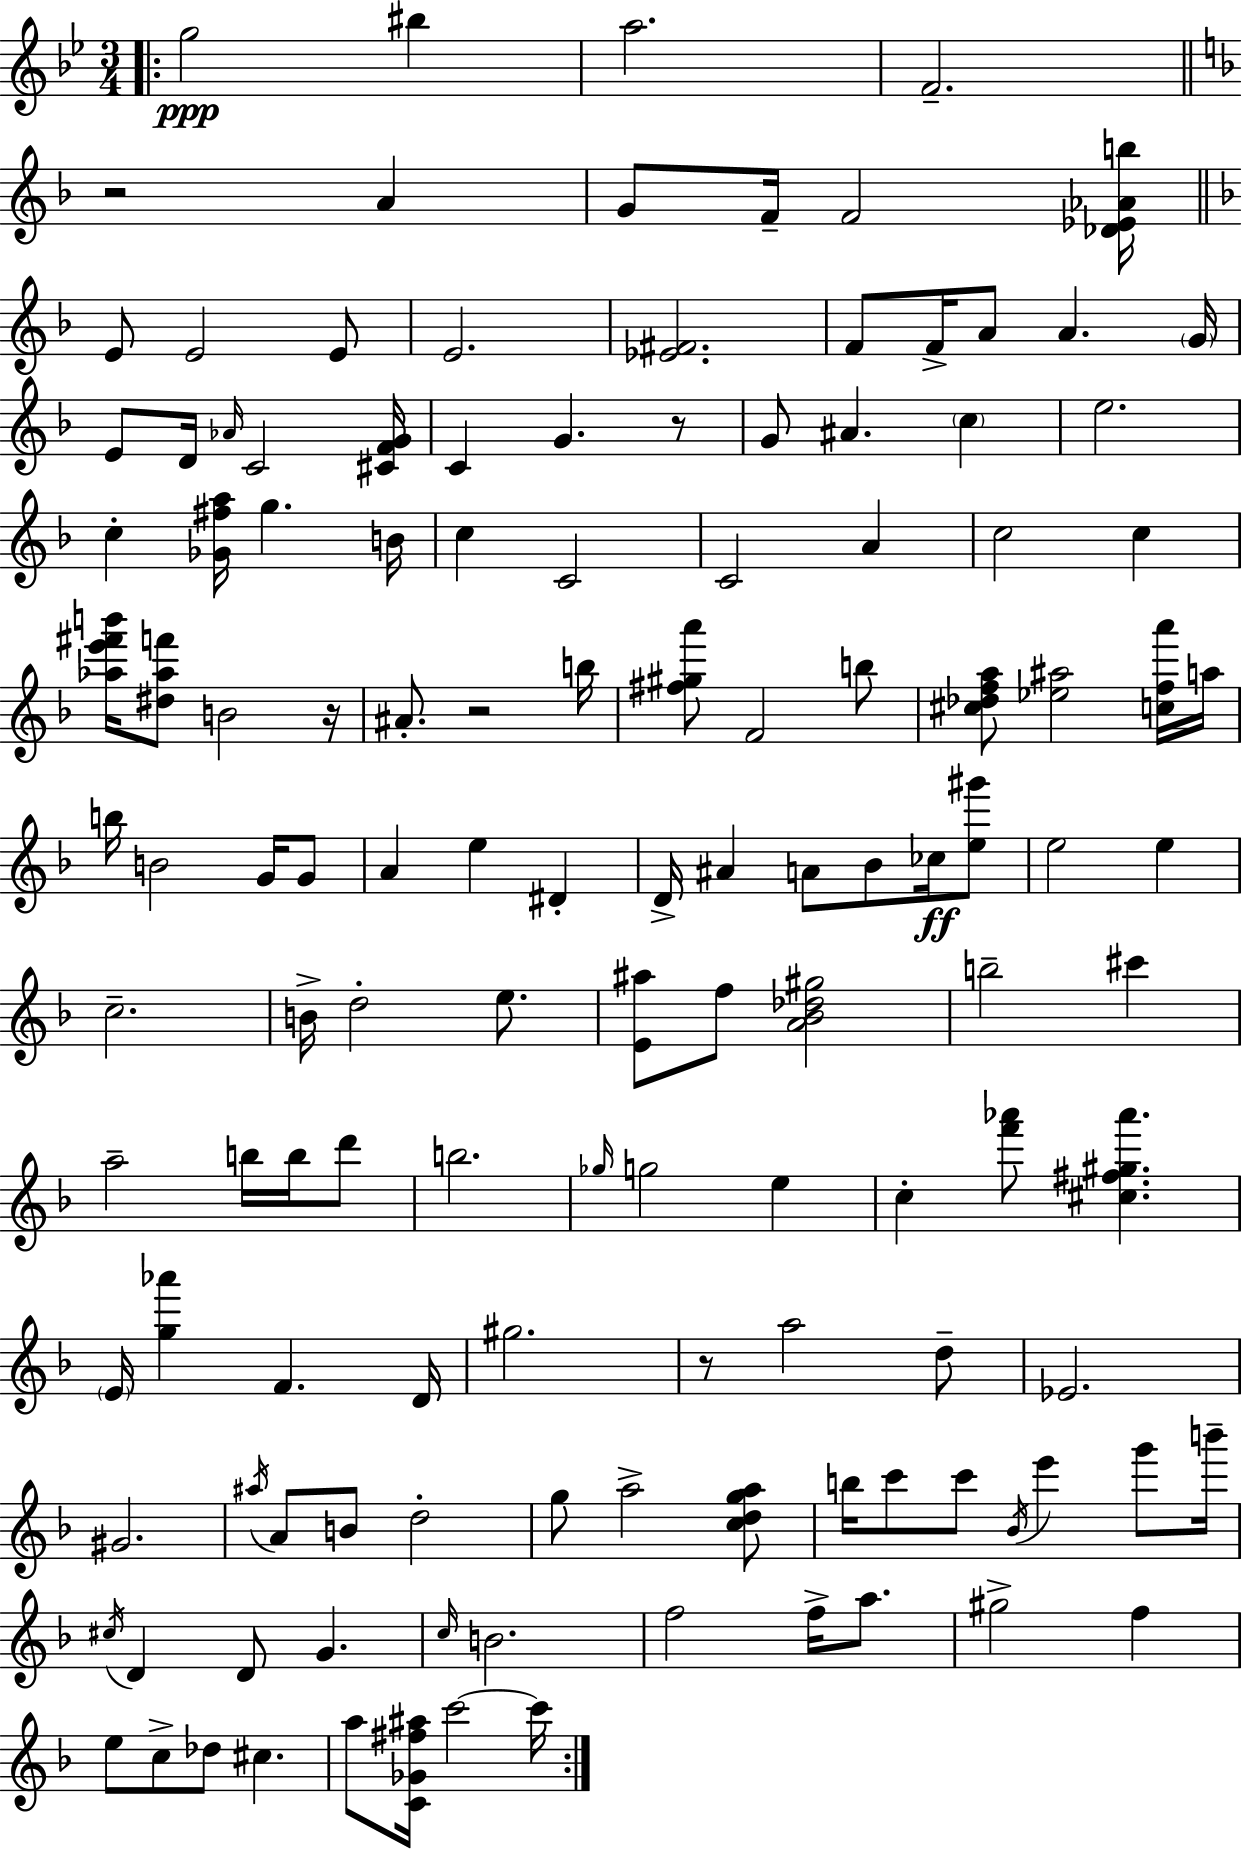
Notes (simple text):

G5/h B#5/q A5/h. F4/h. R/h A4/q G4/e F4/s F4/h [Db4,Eb4,Ab4,B5]/s E4/e E4/h E4/e E4/h. [Eb4,F#4]/h. F4/e F4/s A4/e A4/q. G4/s E4/e D4/s {Ab4/s} C4/h [C#4,F4,G4]/s C4/q G4/q. R/e G4/e A#4/q. C5/q E5/h. C5/q [Gb4,F#5,A5]/s G5/q. B4/s C5/q C4/h C4/h A4/q C5/h C5/q [Ab5,E6,F#6,B6]/s [D#5,Ab5,F6]/e B4/h R/s A#4/e. R/h B5/s [F#5,G#5,A6]/e F4/h B5/e [C#5,Db5,F5,A5]/e [Eb5,A#5]/h [C5,F5,A6]/s A5/s B5/s B4/h G4/s G4/e A4/q E5/q D#4/q D4/s A#4/q A4/e Bb4/e Cb5/s [E5,G#6]/e E5/h E5/q C5/h. B4/s D5/h E5/e. [E4,A#5]/e F5/e [A4,Bb4,Db5,G#5]/h B5/h C#6/q A5/h B5/s B5/s D6/e B5/h. {Gb5/s} G5/h E5/q C5/q [F6,Ab6]/e [C#5,F#5,G#5,Ab6]/q. E4/s [G5,Ab6]/q F4/q. D4/s G#5/h. R/e A5/h D5/e Eb4/h. G#4/h. {A#5/s} A4/e B4/e D5/h G5/e A5/h [C5,D5,G5,A5]/e B5/s C6/e C6/e {Bb4/s} E6/q G6/e B6/s {C#5/s} D4/q D4/e G4/q. {C5/s} B4/h. F5/h F5/s A5/e. G#5/h F5/q E5/e C5/e Db5/e C#5/q. A5/e [C4,Gb4,F#5,A#5]/s C6/h C6/s